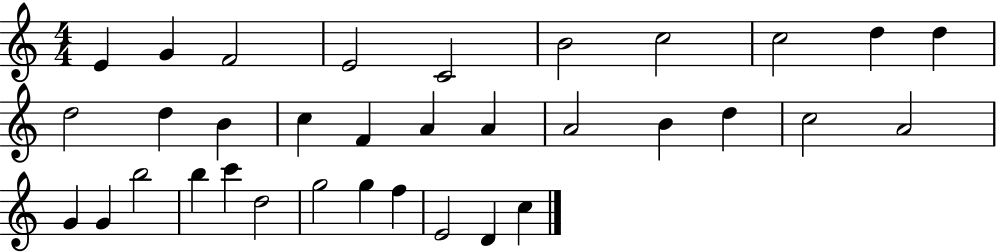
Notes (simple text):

E4/q G4/q F4/h E4/h C4/h B4/h C5/h C5/h D5/q D5/q D5/h D5/q B4/q C5/q F4/q A4/q A4/q A4/h B4/q D5/q C5/h A4/h G4/q G4/q B5/h B5/q C6/q D5/h G5/h G5/q F5/q E4/h D4/q C5/q